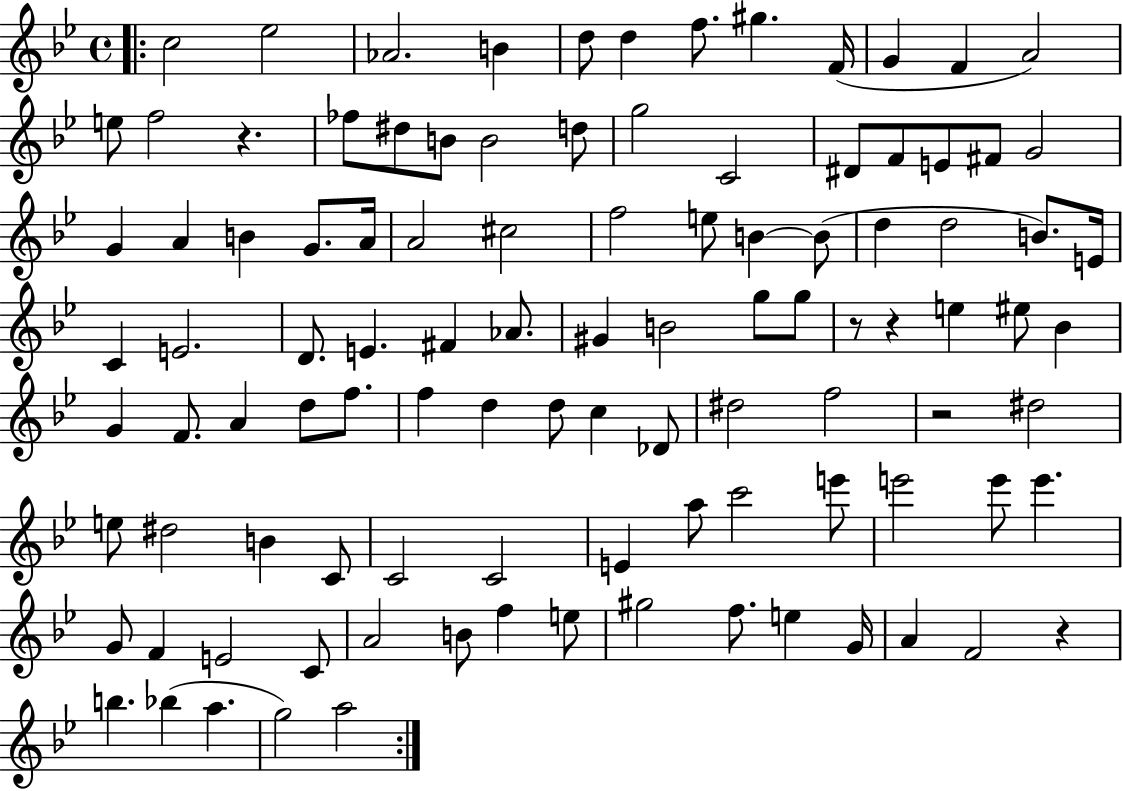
C5/h Eb5/h Ab4/h. B4/q D5/e D5/q F5/e. G#5/q. F4/s G4/q F4/q A4/h E5/e F5/h R/q. Fb5/e D#5/e B4/e B4/h D5/e G5/h C4/h D#4/e F4/e E4/e F#4/e G4/h G4/q A4/q B4/q G4/e. A4/s A4/h C#5/h F5/h E5/e B4/q B4/e D5/q D5/h B4/e. E4/s C4/q E4/h. D4/e. E4/q. F#4/q Ab4/e. G#4/q B4/h G5/e G5/e R/e R/q E5/q E#5/e Bb4/q G4/q F4/e. A4/q D5/e F5/e. F5/q D5/q D5/e C5/q Db4/e D#5/h F5/h R/h D#5/h E5/e D#5/h B4/q C4/e C4/h C4/h E4/q A5/e C6/h E6/e E6/h E6/e E6/q. G4/e F4/q E4/h C4/e A4/h B4/e F5/q E5/e G#5/h F5/e. E5/q G4/s A4/q F4/h R/q B5/q. Bb5/q A5/q. G5/h A5/h